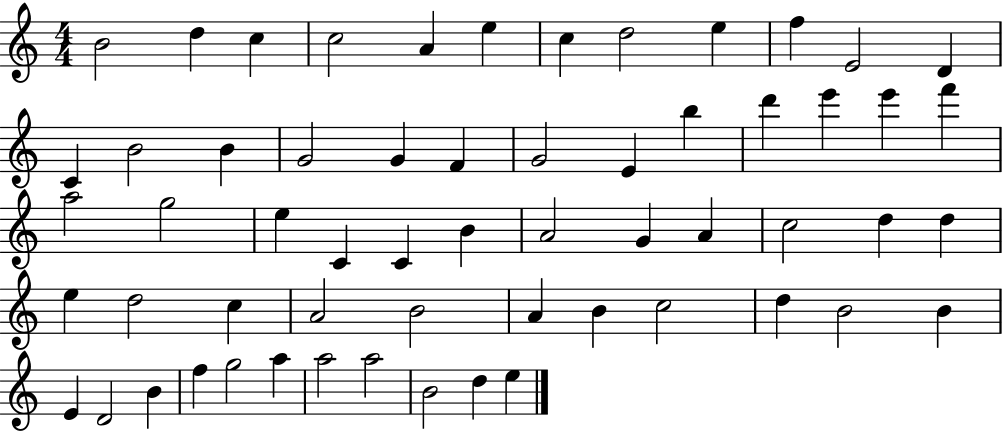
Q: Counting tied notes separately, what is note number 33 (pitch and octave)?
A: G4